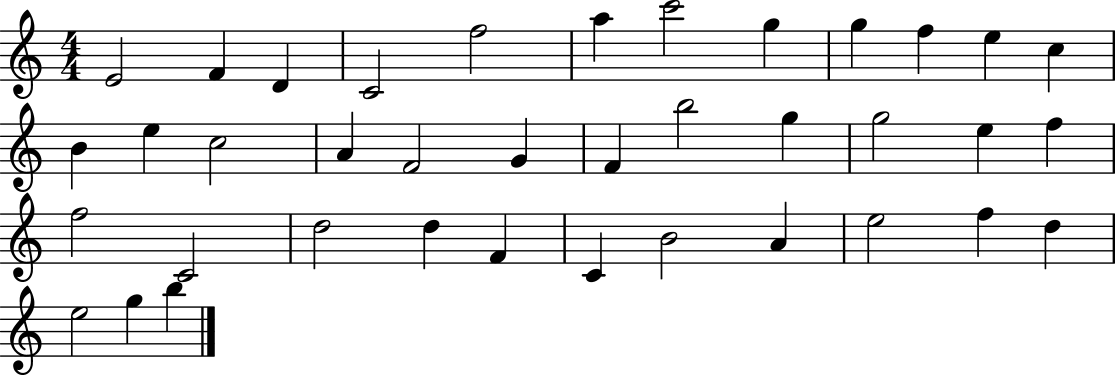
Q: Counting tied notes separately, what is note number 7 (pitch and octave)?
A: C6